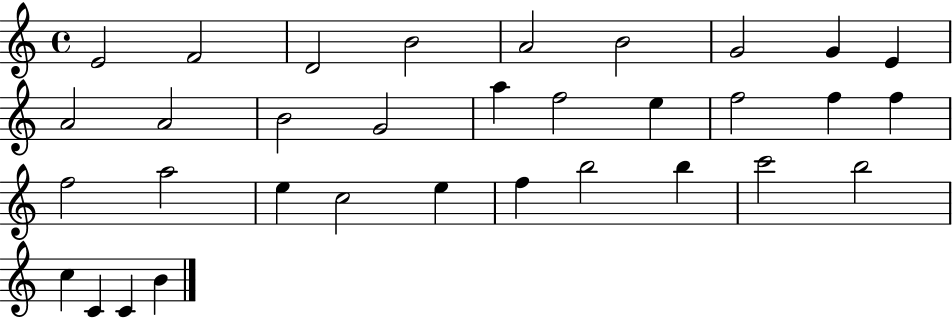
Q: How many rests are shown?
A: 0